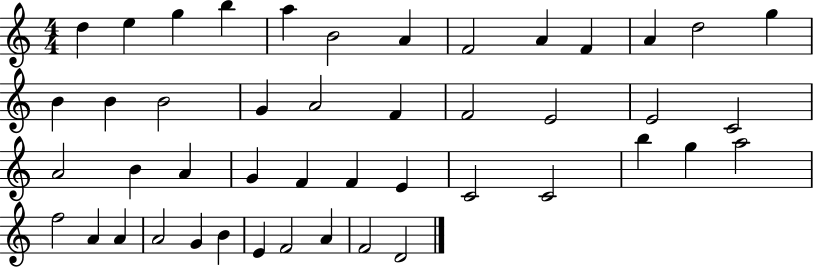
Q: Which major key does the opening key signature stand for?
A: C major